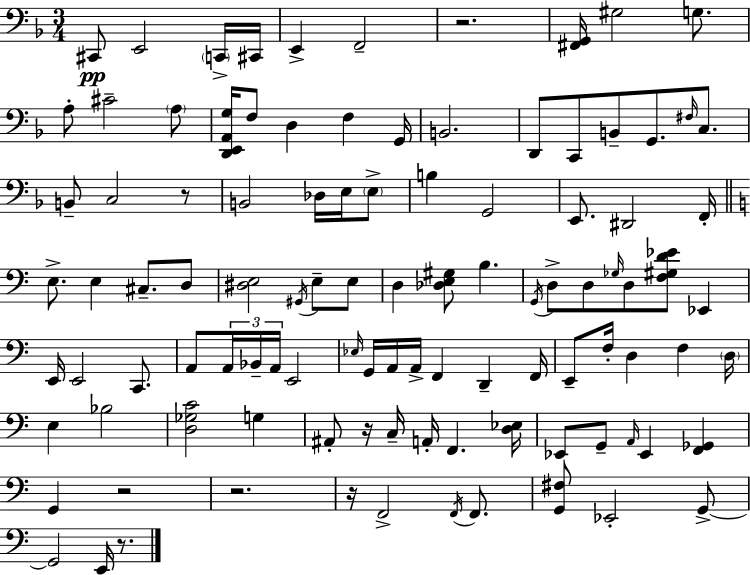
{
  \clef bass
  \numericTimeSignature
  \time 3/4
  \key f \major
  cis,8\pp e,2 \parenthesize c,16-> cis,16 | e,4-> f,2-- | r2. | <fis, g,>16 gis2 g8. | \break a8-. cis'2-- \parenthesize a8 | <d, e, a, g>16 f8 d4 f4 g,16 | b,2. | d,8 c,8 b,8-- g,8. \grace { fis16 } c8. | \break b,8-- c2 r8 | b,2 des16 e16 \parenthesize e8-> | b4 g,2 | e,8. dis,2 f,16-. | \break \bar "||" \break \key c \major e8.-> e4 cis8.-- d8 | <dis e>2 \acciaccatura { gis,16 } e8-- e8 | d4 <des e gis>8 b4. | \acciaccatura { g,16 } d8-> d8 \grace { ges16 } d8 <f gis d' ees'>8 ees,4 | \break e,16 e,2 c,8. | a,8 \tuplet 3/2 { a,16 bes,16-- a,16 } e,2 | \grace { ees16 } g,16 a,16 a,16-> f,4 d,4-- f,16 | e,8-- f16-. d4 f4 \parenthesize d16 | \break e4 bes2 | <d ges c'>2 g4 | ais,8-. r16 c16-- a,16-. f,4. <d ees>16 | ees,8 g,8-- \grace { a,16 } ees,4 <f, ges,>4 | \break g,4 r2 | r2. | r16 f,2-> \acciaccatura { f,16 } f,8. | <g, fis>8 ees,2-. g,8->~ | \break g,2 e,16 r8. | \bar "|."
}